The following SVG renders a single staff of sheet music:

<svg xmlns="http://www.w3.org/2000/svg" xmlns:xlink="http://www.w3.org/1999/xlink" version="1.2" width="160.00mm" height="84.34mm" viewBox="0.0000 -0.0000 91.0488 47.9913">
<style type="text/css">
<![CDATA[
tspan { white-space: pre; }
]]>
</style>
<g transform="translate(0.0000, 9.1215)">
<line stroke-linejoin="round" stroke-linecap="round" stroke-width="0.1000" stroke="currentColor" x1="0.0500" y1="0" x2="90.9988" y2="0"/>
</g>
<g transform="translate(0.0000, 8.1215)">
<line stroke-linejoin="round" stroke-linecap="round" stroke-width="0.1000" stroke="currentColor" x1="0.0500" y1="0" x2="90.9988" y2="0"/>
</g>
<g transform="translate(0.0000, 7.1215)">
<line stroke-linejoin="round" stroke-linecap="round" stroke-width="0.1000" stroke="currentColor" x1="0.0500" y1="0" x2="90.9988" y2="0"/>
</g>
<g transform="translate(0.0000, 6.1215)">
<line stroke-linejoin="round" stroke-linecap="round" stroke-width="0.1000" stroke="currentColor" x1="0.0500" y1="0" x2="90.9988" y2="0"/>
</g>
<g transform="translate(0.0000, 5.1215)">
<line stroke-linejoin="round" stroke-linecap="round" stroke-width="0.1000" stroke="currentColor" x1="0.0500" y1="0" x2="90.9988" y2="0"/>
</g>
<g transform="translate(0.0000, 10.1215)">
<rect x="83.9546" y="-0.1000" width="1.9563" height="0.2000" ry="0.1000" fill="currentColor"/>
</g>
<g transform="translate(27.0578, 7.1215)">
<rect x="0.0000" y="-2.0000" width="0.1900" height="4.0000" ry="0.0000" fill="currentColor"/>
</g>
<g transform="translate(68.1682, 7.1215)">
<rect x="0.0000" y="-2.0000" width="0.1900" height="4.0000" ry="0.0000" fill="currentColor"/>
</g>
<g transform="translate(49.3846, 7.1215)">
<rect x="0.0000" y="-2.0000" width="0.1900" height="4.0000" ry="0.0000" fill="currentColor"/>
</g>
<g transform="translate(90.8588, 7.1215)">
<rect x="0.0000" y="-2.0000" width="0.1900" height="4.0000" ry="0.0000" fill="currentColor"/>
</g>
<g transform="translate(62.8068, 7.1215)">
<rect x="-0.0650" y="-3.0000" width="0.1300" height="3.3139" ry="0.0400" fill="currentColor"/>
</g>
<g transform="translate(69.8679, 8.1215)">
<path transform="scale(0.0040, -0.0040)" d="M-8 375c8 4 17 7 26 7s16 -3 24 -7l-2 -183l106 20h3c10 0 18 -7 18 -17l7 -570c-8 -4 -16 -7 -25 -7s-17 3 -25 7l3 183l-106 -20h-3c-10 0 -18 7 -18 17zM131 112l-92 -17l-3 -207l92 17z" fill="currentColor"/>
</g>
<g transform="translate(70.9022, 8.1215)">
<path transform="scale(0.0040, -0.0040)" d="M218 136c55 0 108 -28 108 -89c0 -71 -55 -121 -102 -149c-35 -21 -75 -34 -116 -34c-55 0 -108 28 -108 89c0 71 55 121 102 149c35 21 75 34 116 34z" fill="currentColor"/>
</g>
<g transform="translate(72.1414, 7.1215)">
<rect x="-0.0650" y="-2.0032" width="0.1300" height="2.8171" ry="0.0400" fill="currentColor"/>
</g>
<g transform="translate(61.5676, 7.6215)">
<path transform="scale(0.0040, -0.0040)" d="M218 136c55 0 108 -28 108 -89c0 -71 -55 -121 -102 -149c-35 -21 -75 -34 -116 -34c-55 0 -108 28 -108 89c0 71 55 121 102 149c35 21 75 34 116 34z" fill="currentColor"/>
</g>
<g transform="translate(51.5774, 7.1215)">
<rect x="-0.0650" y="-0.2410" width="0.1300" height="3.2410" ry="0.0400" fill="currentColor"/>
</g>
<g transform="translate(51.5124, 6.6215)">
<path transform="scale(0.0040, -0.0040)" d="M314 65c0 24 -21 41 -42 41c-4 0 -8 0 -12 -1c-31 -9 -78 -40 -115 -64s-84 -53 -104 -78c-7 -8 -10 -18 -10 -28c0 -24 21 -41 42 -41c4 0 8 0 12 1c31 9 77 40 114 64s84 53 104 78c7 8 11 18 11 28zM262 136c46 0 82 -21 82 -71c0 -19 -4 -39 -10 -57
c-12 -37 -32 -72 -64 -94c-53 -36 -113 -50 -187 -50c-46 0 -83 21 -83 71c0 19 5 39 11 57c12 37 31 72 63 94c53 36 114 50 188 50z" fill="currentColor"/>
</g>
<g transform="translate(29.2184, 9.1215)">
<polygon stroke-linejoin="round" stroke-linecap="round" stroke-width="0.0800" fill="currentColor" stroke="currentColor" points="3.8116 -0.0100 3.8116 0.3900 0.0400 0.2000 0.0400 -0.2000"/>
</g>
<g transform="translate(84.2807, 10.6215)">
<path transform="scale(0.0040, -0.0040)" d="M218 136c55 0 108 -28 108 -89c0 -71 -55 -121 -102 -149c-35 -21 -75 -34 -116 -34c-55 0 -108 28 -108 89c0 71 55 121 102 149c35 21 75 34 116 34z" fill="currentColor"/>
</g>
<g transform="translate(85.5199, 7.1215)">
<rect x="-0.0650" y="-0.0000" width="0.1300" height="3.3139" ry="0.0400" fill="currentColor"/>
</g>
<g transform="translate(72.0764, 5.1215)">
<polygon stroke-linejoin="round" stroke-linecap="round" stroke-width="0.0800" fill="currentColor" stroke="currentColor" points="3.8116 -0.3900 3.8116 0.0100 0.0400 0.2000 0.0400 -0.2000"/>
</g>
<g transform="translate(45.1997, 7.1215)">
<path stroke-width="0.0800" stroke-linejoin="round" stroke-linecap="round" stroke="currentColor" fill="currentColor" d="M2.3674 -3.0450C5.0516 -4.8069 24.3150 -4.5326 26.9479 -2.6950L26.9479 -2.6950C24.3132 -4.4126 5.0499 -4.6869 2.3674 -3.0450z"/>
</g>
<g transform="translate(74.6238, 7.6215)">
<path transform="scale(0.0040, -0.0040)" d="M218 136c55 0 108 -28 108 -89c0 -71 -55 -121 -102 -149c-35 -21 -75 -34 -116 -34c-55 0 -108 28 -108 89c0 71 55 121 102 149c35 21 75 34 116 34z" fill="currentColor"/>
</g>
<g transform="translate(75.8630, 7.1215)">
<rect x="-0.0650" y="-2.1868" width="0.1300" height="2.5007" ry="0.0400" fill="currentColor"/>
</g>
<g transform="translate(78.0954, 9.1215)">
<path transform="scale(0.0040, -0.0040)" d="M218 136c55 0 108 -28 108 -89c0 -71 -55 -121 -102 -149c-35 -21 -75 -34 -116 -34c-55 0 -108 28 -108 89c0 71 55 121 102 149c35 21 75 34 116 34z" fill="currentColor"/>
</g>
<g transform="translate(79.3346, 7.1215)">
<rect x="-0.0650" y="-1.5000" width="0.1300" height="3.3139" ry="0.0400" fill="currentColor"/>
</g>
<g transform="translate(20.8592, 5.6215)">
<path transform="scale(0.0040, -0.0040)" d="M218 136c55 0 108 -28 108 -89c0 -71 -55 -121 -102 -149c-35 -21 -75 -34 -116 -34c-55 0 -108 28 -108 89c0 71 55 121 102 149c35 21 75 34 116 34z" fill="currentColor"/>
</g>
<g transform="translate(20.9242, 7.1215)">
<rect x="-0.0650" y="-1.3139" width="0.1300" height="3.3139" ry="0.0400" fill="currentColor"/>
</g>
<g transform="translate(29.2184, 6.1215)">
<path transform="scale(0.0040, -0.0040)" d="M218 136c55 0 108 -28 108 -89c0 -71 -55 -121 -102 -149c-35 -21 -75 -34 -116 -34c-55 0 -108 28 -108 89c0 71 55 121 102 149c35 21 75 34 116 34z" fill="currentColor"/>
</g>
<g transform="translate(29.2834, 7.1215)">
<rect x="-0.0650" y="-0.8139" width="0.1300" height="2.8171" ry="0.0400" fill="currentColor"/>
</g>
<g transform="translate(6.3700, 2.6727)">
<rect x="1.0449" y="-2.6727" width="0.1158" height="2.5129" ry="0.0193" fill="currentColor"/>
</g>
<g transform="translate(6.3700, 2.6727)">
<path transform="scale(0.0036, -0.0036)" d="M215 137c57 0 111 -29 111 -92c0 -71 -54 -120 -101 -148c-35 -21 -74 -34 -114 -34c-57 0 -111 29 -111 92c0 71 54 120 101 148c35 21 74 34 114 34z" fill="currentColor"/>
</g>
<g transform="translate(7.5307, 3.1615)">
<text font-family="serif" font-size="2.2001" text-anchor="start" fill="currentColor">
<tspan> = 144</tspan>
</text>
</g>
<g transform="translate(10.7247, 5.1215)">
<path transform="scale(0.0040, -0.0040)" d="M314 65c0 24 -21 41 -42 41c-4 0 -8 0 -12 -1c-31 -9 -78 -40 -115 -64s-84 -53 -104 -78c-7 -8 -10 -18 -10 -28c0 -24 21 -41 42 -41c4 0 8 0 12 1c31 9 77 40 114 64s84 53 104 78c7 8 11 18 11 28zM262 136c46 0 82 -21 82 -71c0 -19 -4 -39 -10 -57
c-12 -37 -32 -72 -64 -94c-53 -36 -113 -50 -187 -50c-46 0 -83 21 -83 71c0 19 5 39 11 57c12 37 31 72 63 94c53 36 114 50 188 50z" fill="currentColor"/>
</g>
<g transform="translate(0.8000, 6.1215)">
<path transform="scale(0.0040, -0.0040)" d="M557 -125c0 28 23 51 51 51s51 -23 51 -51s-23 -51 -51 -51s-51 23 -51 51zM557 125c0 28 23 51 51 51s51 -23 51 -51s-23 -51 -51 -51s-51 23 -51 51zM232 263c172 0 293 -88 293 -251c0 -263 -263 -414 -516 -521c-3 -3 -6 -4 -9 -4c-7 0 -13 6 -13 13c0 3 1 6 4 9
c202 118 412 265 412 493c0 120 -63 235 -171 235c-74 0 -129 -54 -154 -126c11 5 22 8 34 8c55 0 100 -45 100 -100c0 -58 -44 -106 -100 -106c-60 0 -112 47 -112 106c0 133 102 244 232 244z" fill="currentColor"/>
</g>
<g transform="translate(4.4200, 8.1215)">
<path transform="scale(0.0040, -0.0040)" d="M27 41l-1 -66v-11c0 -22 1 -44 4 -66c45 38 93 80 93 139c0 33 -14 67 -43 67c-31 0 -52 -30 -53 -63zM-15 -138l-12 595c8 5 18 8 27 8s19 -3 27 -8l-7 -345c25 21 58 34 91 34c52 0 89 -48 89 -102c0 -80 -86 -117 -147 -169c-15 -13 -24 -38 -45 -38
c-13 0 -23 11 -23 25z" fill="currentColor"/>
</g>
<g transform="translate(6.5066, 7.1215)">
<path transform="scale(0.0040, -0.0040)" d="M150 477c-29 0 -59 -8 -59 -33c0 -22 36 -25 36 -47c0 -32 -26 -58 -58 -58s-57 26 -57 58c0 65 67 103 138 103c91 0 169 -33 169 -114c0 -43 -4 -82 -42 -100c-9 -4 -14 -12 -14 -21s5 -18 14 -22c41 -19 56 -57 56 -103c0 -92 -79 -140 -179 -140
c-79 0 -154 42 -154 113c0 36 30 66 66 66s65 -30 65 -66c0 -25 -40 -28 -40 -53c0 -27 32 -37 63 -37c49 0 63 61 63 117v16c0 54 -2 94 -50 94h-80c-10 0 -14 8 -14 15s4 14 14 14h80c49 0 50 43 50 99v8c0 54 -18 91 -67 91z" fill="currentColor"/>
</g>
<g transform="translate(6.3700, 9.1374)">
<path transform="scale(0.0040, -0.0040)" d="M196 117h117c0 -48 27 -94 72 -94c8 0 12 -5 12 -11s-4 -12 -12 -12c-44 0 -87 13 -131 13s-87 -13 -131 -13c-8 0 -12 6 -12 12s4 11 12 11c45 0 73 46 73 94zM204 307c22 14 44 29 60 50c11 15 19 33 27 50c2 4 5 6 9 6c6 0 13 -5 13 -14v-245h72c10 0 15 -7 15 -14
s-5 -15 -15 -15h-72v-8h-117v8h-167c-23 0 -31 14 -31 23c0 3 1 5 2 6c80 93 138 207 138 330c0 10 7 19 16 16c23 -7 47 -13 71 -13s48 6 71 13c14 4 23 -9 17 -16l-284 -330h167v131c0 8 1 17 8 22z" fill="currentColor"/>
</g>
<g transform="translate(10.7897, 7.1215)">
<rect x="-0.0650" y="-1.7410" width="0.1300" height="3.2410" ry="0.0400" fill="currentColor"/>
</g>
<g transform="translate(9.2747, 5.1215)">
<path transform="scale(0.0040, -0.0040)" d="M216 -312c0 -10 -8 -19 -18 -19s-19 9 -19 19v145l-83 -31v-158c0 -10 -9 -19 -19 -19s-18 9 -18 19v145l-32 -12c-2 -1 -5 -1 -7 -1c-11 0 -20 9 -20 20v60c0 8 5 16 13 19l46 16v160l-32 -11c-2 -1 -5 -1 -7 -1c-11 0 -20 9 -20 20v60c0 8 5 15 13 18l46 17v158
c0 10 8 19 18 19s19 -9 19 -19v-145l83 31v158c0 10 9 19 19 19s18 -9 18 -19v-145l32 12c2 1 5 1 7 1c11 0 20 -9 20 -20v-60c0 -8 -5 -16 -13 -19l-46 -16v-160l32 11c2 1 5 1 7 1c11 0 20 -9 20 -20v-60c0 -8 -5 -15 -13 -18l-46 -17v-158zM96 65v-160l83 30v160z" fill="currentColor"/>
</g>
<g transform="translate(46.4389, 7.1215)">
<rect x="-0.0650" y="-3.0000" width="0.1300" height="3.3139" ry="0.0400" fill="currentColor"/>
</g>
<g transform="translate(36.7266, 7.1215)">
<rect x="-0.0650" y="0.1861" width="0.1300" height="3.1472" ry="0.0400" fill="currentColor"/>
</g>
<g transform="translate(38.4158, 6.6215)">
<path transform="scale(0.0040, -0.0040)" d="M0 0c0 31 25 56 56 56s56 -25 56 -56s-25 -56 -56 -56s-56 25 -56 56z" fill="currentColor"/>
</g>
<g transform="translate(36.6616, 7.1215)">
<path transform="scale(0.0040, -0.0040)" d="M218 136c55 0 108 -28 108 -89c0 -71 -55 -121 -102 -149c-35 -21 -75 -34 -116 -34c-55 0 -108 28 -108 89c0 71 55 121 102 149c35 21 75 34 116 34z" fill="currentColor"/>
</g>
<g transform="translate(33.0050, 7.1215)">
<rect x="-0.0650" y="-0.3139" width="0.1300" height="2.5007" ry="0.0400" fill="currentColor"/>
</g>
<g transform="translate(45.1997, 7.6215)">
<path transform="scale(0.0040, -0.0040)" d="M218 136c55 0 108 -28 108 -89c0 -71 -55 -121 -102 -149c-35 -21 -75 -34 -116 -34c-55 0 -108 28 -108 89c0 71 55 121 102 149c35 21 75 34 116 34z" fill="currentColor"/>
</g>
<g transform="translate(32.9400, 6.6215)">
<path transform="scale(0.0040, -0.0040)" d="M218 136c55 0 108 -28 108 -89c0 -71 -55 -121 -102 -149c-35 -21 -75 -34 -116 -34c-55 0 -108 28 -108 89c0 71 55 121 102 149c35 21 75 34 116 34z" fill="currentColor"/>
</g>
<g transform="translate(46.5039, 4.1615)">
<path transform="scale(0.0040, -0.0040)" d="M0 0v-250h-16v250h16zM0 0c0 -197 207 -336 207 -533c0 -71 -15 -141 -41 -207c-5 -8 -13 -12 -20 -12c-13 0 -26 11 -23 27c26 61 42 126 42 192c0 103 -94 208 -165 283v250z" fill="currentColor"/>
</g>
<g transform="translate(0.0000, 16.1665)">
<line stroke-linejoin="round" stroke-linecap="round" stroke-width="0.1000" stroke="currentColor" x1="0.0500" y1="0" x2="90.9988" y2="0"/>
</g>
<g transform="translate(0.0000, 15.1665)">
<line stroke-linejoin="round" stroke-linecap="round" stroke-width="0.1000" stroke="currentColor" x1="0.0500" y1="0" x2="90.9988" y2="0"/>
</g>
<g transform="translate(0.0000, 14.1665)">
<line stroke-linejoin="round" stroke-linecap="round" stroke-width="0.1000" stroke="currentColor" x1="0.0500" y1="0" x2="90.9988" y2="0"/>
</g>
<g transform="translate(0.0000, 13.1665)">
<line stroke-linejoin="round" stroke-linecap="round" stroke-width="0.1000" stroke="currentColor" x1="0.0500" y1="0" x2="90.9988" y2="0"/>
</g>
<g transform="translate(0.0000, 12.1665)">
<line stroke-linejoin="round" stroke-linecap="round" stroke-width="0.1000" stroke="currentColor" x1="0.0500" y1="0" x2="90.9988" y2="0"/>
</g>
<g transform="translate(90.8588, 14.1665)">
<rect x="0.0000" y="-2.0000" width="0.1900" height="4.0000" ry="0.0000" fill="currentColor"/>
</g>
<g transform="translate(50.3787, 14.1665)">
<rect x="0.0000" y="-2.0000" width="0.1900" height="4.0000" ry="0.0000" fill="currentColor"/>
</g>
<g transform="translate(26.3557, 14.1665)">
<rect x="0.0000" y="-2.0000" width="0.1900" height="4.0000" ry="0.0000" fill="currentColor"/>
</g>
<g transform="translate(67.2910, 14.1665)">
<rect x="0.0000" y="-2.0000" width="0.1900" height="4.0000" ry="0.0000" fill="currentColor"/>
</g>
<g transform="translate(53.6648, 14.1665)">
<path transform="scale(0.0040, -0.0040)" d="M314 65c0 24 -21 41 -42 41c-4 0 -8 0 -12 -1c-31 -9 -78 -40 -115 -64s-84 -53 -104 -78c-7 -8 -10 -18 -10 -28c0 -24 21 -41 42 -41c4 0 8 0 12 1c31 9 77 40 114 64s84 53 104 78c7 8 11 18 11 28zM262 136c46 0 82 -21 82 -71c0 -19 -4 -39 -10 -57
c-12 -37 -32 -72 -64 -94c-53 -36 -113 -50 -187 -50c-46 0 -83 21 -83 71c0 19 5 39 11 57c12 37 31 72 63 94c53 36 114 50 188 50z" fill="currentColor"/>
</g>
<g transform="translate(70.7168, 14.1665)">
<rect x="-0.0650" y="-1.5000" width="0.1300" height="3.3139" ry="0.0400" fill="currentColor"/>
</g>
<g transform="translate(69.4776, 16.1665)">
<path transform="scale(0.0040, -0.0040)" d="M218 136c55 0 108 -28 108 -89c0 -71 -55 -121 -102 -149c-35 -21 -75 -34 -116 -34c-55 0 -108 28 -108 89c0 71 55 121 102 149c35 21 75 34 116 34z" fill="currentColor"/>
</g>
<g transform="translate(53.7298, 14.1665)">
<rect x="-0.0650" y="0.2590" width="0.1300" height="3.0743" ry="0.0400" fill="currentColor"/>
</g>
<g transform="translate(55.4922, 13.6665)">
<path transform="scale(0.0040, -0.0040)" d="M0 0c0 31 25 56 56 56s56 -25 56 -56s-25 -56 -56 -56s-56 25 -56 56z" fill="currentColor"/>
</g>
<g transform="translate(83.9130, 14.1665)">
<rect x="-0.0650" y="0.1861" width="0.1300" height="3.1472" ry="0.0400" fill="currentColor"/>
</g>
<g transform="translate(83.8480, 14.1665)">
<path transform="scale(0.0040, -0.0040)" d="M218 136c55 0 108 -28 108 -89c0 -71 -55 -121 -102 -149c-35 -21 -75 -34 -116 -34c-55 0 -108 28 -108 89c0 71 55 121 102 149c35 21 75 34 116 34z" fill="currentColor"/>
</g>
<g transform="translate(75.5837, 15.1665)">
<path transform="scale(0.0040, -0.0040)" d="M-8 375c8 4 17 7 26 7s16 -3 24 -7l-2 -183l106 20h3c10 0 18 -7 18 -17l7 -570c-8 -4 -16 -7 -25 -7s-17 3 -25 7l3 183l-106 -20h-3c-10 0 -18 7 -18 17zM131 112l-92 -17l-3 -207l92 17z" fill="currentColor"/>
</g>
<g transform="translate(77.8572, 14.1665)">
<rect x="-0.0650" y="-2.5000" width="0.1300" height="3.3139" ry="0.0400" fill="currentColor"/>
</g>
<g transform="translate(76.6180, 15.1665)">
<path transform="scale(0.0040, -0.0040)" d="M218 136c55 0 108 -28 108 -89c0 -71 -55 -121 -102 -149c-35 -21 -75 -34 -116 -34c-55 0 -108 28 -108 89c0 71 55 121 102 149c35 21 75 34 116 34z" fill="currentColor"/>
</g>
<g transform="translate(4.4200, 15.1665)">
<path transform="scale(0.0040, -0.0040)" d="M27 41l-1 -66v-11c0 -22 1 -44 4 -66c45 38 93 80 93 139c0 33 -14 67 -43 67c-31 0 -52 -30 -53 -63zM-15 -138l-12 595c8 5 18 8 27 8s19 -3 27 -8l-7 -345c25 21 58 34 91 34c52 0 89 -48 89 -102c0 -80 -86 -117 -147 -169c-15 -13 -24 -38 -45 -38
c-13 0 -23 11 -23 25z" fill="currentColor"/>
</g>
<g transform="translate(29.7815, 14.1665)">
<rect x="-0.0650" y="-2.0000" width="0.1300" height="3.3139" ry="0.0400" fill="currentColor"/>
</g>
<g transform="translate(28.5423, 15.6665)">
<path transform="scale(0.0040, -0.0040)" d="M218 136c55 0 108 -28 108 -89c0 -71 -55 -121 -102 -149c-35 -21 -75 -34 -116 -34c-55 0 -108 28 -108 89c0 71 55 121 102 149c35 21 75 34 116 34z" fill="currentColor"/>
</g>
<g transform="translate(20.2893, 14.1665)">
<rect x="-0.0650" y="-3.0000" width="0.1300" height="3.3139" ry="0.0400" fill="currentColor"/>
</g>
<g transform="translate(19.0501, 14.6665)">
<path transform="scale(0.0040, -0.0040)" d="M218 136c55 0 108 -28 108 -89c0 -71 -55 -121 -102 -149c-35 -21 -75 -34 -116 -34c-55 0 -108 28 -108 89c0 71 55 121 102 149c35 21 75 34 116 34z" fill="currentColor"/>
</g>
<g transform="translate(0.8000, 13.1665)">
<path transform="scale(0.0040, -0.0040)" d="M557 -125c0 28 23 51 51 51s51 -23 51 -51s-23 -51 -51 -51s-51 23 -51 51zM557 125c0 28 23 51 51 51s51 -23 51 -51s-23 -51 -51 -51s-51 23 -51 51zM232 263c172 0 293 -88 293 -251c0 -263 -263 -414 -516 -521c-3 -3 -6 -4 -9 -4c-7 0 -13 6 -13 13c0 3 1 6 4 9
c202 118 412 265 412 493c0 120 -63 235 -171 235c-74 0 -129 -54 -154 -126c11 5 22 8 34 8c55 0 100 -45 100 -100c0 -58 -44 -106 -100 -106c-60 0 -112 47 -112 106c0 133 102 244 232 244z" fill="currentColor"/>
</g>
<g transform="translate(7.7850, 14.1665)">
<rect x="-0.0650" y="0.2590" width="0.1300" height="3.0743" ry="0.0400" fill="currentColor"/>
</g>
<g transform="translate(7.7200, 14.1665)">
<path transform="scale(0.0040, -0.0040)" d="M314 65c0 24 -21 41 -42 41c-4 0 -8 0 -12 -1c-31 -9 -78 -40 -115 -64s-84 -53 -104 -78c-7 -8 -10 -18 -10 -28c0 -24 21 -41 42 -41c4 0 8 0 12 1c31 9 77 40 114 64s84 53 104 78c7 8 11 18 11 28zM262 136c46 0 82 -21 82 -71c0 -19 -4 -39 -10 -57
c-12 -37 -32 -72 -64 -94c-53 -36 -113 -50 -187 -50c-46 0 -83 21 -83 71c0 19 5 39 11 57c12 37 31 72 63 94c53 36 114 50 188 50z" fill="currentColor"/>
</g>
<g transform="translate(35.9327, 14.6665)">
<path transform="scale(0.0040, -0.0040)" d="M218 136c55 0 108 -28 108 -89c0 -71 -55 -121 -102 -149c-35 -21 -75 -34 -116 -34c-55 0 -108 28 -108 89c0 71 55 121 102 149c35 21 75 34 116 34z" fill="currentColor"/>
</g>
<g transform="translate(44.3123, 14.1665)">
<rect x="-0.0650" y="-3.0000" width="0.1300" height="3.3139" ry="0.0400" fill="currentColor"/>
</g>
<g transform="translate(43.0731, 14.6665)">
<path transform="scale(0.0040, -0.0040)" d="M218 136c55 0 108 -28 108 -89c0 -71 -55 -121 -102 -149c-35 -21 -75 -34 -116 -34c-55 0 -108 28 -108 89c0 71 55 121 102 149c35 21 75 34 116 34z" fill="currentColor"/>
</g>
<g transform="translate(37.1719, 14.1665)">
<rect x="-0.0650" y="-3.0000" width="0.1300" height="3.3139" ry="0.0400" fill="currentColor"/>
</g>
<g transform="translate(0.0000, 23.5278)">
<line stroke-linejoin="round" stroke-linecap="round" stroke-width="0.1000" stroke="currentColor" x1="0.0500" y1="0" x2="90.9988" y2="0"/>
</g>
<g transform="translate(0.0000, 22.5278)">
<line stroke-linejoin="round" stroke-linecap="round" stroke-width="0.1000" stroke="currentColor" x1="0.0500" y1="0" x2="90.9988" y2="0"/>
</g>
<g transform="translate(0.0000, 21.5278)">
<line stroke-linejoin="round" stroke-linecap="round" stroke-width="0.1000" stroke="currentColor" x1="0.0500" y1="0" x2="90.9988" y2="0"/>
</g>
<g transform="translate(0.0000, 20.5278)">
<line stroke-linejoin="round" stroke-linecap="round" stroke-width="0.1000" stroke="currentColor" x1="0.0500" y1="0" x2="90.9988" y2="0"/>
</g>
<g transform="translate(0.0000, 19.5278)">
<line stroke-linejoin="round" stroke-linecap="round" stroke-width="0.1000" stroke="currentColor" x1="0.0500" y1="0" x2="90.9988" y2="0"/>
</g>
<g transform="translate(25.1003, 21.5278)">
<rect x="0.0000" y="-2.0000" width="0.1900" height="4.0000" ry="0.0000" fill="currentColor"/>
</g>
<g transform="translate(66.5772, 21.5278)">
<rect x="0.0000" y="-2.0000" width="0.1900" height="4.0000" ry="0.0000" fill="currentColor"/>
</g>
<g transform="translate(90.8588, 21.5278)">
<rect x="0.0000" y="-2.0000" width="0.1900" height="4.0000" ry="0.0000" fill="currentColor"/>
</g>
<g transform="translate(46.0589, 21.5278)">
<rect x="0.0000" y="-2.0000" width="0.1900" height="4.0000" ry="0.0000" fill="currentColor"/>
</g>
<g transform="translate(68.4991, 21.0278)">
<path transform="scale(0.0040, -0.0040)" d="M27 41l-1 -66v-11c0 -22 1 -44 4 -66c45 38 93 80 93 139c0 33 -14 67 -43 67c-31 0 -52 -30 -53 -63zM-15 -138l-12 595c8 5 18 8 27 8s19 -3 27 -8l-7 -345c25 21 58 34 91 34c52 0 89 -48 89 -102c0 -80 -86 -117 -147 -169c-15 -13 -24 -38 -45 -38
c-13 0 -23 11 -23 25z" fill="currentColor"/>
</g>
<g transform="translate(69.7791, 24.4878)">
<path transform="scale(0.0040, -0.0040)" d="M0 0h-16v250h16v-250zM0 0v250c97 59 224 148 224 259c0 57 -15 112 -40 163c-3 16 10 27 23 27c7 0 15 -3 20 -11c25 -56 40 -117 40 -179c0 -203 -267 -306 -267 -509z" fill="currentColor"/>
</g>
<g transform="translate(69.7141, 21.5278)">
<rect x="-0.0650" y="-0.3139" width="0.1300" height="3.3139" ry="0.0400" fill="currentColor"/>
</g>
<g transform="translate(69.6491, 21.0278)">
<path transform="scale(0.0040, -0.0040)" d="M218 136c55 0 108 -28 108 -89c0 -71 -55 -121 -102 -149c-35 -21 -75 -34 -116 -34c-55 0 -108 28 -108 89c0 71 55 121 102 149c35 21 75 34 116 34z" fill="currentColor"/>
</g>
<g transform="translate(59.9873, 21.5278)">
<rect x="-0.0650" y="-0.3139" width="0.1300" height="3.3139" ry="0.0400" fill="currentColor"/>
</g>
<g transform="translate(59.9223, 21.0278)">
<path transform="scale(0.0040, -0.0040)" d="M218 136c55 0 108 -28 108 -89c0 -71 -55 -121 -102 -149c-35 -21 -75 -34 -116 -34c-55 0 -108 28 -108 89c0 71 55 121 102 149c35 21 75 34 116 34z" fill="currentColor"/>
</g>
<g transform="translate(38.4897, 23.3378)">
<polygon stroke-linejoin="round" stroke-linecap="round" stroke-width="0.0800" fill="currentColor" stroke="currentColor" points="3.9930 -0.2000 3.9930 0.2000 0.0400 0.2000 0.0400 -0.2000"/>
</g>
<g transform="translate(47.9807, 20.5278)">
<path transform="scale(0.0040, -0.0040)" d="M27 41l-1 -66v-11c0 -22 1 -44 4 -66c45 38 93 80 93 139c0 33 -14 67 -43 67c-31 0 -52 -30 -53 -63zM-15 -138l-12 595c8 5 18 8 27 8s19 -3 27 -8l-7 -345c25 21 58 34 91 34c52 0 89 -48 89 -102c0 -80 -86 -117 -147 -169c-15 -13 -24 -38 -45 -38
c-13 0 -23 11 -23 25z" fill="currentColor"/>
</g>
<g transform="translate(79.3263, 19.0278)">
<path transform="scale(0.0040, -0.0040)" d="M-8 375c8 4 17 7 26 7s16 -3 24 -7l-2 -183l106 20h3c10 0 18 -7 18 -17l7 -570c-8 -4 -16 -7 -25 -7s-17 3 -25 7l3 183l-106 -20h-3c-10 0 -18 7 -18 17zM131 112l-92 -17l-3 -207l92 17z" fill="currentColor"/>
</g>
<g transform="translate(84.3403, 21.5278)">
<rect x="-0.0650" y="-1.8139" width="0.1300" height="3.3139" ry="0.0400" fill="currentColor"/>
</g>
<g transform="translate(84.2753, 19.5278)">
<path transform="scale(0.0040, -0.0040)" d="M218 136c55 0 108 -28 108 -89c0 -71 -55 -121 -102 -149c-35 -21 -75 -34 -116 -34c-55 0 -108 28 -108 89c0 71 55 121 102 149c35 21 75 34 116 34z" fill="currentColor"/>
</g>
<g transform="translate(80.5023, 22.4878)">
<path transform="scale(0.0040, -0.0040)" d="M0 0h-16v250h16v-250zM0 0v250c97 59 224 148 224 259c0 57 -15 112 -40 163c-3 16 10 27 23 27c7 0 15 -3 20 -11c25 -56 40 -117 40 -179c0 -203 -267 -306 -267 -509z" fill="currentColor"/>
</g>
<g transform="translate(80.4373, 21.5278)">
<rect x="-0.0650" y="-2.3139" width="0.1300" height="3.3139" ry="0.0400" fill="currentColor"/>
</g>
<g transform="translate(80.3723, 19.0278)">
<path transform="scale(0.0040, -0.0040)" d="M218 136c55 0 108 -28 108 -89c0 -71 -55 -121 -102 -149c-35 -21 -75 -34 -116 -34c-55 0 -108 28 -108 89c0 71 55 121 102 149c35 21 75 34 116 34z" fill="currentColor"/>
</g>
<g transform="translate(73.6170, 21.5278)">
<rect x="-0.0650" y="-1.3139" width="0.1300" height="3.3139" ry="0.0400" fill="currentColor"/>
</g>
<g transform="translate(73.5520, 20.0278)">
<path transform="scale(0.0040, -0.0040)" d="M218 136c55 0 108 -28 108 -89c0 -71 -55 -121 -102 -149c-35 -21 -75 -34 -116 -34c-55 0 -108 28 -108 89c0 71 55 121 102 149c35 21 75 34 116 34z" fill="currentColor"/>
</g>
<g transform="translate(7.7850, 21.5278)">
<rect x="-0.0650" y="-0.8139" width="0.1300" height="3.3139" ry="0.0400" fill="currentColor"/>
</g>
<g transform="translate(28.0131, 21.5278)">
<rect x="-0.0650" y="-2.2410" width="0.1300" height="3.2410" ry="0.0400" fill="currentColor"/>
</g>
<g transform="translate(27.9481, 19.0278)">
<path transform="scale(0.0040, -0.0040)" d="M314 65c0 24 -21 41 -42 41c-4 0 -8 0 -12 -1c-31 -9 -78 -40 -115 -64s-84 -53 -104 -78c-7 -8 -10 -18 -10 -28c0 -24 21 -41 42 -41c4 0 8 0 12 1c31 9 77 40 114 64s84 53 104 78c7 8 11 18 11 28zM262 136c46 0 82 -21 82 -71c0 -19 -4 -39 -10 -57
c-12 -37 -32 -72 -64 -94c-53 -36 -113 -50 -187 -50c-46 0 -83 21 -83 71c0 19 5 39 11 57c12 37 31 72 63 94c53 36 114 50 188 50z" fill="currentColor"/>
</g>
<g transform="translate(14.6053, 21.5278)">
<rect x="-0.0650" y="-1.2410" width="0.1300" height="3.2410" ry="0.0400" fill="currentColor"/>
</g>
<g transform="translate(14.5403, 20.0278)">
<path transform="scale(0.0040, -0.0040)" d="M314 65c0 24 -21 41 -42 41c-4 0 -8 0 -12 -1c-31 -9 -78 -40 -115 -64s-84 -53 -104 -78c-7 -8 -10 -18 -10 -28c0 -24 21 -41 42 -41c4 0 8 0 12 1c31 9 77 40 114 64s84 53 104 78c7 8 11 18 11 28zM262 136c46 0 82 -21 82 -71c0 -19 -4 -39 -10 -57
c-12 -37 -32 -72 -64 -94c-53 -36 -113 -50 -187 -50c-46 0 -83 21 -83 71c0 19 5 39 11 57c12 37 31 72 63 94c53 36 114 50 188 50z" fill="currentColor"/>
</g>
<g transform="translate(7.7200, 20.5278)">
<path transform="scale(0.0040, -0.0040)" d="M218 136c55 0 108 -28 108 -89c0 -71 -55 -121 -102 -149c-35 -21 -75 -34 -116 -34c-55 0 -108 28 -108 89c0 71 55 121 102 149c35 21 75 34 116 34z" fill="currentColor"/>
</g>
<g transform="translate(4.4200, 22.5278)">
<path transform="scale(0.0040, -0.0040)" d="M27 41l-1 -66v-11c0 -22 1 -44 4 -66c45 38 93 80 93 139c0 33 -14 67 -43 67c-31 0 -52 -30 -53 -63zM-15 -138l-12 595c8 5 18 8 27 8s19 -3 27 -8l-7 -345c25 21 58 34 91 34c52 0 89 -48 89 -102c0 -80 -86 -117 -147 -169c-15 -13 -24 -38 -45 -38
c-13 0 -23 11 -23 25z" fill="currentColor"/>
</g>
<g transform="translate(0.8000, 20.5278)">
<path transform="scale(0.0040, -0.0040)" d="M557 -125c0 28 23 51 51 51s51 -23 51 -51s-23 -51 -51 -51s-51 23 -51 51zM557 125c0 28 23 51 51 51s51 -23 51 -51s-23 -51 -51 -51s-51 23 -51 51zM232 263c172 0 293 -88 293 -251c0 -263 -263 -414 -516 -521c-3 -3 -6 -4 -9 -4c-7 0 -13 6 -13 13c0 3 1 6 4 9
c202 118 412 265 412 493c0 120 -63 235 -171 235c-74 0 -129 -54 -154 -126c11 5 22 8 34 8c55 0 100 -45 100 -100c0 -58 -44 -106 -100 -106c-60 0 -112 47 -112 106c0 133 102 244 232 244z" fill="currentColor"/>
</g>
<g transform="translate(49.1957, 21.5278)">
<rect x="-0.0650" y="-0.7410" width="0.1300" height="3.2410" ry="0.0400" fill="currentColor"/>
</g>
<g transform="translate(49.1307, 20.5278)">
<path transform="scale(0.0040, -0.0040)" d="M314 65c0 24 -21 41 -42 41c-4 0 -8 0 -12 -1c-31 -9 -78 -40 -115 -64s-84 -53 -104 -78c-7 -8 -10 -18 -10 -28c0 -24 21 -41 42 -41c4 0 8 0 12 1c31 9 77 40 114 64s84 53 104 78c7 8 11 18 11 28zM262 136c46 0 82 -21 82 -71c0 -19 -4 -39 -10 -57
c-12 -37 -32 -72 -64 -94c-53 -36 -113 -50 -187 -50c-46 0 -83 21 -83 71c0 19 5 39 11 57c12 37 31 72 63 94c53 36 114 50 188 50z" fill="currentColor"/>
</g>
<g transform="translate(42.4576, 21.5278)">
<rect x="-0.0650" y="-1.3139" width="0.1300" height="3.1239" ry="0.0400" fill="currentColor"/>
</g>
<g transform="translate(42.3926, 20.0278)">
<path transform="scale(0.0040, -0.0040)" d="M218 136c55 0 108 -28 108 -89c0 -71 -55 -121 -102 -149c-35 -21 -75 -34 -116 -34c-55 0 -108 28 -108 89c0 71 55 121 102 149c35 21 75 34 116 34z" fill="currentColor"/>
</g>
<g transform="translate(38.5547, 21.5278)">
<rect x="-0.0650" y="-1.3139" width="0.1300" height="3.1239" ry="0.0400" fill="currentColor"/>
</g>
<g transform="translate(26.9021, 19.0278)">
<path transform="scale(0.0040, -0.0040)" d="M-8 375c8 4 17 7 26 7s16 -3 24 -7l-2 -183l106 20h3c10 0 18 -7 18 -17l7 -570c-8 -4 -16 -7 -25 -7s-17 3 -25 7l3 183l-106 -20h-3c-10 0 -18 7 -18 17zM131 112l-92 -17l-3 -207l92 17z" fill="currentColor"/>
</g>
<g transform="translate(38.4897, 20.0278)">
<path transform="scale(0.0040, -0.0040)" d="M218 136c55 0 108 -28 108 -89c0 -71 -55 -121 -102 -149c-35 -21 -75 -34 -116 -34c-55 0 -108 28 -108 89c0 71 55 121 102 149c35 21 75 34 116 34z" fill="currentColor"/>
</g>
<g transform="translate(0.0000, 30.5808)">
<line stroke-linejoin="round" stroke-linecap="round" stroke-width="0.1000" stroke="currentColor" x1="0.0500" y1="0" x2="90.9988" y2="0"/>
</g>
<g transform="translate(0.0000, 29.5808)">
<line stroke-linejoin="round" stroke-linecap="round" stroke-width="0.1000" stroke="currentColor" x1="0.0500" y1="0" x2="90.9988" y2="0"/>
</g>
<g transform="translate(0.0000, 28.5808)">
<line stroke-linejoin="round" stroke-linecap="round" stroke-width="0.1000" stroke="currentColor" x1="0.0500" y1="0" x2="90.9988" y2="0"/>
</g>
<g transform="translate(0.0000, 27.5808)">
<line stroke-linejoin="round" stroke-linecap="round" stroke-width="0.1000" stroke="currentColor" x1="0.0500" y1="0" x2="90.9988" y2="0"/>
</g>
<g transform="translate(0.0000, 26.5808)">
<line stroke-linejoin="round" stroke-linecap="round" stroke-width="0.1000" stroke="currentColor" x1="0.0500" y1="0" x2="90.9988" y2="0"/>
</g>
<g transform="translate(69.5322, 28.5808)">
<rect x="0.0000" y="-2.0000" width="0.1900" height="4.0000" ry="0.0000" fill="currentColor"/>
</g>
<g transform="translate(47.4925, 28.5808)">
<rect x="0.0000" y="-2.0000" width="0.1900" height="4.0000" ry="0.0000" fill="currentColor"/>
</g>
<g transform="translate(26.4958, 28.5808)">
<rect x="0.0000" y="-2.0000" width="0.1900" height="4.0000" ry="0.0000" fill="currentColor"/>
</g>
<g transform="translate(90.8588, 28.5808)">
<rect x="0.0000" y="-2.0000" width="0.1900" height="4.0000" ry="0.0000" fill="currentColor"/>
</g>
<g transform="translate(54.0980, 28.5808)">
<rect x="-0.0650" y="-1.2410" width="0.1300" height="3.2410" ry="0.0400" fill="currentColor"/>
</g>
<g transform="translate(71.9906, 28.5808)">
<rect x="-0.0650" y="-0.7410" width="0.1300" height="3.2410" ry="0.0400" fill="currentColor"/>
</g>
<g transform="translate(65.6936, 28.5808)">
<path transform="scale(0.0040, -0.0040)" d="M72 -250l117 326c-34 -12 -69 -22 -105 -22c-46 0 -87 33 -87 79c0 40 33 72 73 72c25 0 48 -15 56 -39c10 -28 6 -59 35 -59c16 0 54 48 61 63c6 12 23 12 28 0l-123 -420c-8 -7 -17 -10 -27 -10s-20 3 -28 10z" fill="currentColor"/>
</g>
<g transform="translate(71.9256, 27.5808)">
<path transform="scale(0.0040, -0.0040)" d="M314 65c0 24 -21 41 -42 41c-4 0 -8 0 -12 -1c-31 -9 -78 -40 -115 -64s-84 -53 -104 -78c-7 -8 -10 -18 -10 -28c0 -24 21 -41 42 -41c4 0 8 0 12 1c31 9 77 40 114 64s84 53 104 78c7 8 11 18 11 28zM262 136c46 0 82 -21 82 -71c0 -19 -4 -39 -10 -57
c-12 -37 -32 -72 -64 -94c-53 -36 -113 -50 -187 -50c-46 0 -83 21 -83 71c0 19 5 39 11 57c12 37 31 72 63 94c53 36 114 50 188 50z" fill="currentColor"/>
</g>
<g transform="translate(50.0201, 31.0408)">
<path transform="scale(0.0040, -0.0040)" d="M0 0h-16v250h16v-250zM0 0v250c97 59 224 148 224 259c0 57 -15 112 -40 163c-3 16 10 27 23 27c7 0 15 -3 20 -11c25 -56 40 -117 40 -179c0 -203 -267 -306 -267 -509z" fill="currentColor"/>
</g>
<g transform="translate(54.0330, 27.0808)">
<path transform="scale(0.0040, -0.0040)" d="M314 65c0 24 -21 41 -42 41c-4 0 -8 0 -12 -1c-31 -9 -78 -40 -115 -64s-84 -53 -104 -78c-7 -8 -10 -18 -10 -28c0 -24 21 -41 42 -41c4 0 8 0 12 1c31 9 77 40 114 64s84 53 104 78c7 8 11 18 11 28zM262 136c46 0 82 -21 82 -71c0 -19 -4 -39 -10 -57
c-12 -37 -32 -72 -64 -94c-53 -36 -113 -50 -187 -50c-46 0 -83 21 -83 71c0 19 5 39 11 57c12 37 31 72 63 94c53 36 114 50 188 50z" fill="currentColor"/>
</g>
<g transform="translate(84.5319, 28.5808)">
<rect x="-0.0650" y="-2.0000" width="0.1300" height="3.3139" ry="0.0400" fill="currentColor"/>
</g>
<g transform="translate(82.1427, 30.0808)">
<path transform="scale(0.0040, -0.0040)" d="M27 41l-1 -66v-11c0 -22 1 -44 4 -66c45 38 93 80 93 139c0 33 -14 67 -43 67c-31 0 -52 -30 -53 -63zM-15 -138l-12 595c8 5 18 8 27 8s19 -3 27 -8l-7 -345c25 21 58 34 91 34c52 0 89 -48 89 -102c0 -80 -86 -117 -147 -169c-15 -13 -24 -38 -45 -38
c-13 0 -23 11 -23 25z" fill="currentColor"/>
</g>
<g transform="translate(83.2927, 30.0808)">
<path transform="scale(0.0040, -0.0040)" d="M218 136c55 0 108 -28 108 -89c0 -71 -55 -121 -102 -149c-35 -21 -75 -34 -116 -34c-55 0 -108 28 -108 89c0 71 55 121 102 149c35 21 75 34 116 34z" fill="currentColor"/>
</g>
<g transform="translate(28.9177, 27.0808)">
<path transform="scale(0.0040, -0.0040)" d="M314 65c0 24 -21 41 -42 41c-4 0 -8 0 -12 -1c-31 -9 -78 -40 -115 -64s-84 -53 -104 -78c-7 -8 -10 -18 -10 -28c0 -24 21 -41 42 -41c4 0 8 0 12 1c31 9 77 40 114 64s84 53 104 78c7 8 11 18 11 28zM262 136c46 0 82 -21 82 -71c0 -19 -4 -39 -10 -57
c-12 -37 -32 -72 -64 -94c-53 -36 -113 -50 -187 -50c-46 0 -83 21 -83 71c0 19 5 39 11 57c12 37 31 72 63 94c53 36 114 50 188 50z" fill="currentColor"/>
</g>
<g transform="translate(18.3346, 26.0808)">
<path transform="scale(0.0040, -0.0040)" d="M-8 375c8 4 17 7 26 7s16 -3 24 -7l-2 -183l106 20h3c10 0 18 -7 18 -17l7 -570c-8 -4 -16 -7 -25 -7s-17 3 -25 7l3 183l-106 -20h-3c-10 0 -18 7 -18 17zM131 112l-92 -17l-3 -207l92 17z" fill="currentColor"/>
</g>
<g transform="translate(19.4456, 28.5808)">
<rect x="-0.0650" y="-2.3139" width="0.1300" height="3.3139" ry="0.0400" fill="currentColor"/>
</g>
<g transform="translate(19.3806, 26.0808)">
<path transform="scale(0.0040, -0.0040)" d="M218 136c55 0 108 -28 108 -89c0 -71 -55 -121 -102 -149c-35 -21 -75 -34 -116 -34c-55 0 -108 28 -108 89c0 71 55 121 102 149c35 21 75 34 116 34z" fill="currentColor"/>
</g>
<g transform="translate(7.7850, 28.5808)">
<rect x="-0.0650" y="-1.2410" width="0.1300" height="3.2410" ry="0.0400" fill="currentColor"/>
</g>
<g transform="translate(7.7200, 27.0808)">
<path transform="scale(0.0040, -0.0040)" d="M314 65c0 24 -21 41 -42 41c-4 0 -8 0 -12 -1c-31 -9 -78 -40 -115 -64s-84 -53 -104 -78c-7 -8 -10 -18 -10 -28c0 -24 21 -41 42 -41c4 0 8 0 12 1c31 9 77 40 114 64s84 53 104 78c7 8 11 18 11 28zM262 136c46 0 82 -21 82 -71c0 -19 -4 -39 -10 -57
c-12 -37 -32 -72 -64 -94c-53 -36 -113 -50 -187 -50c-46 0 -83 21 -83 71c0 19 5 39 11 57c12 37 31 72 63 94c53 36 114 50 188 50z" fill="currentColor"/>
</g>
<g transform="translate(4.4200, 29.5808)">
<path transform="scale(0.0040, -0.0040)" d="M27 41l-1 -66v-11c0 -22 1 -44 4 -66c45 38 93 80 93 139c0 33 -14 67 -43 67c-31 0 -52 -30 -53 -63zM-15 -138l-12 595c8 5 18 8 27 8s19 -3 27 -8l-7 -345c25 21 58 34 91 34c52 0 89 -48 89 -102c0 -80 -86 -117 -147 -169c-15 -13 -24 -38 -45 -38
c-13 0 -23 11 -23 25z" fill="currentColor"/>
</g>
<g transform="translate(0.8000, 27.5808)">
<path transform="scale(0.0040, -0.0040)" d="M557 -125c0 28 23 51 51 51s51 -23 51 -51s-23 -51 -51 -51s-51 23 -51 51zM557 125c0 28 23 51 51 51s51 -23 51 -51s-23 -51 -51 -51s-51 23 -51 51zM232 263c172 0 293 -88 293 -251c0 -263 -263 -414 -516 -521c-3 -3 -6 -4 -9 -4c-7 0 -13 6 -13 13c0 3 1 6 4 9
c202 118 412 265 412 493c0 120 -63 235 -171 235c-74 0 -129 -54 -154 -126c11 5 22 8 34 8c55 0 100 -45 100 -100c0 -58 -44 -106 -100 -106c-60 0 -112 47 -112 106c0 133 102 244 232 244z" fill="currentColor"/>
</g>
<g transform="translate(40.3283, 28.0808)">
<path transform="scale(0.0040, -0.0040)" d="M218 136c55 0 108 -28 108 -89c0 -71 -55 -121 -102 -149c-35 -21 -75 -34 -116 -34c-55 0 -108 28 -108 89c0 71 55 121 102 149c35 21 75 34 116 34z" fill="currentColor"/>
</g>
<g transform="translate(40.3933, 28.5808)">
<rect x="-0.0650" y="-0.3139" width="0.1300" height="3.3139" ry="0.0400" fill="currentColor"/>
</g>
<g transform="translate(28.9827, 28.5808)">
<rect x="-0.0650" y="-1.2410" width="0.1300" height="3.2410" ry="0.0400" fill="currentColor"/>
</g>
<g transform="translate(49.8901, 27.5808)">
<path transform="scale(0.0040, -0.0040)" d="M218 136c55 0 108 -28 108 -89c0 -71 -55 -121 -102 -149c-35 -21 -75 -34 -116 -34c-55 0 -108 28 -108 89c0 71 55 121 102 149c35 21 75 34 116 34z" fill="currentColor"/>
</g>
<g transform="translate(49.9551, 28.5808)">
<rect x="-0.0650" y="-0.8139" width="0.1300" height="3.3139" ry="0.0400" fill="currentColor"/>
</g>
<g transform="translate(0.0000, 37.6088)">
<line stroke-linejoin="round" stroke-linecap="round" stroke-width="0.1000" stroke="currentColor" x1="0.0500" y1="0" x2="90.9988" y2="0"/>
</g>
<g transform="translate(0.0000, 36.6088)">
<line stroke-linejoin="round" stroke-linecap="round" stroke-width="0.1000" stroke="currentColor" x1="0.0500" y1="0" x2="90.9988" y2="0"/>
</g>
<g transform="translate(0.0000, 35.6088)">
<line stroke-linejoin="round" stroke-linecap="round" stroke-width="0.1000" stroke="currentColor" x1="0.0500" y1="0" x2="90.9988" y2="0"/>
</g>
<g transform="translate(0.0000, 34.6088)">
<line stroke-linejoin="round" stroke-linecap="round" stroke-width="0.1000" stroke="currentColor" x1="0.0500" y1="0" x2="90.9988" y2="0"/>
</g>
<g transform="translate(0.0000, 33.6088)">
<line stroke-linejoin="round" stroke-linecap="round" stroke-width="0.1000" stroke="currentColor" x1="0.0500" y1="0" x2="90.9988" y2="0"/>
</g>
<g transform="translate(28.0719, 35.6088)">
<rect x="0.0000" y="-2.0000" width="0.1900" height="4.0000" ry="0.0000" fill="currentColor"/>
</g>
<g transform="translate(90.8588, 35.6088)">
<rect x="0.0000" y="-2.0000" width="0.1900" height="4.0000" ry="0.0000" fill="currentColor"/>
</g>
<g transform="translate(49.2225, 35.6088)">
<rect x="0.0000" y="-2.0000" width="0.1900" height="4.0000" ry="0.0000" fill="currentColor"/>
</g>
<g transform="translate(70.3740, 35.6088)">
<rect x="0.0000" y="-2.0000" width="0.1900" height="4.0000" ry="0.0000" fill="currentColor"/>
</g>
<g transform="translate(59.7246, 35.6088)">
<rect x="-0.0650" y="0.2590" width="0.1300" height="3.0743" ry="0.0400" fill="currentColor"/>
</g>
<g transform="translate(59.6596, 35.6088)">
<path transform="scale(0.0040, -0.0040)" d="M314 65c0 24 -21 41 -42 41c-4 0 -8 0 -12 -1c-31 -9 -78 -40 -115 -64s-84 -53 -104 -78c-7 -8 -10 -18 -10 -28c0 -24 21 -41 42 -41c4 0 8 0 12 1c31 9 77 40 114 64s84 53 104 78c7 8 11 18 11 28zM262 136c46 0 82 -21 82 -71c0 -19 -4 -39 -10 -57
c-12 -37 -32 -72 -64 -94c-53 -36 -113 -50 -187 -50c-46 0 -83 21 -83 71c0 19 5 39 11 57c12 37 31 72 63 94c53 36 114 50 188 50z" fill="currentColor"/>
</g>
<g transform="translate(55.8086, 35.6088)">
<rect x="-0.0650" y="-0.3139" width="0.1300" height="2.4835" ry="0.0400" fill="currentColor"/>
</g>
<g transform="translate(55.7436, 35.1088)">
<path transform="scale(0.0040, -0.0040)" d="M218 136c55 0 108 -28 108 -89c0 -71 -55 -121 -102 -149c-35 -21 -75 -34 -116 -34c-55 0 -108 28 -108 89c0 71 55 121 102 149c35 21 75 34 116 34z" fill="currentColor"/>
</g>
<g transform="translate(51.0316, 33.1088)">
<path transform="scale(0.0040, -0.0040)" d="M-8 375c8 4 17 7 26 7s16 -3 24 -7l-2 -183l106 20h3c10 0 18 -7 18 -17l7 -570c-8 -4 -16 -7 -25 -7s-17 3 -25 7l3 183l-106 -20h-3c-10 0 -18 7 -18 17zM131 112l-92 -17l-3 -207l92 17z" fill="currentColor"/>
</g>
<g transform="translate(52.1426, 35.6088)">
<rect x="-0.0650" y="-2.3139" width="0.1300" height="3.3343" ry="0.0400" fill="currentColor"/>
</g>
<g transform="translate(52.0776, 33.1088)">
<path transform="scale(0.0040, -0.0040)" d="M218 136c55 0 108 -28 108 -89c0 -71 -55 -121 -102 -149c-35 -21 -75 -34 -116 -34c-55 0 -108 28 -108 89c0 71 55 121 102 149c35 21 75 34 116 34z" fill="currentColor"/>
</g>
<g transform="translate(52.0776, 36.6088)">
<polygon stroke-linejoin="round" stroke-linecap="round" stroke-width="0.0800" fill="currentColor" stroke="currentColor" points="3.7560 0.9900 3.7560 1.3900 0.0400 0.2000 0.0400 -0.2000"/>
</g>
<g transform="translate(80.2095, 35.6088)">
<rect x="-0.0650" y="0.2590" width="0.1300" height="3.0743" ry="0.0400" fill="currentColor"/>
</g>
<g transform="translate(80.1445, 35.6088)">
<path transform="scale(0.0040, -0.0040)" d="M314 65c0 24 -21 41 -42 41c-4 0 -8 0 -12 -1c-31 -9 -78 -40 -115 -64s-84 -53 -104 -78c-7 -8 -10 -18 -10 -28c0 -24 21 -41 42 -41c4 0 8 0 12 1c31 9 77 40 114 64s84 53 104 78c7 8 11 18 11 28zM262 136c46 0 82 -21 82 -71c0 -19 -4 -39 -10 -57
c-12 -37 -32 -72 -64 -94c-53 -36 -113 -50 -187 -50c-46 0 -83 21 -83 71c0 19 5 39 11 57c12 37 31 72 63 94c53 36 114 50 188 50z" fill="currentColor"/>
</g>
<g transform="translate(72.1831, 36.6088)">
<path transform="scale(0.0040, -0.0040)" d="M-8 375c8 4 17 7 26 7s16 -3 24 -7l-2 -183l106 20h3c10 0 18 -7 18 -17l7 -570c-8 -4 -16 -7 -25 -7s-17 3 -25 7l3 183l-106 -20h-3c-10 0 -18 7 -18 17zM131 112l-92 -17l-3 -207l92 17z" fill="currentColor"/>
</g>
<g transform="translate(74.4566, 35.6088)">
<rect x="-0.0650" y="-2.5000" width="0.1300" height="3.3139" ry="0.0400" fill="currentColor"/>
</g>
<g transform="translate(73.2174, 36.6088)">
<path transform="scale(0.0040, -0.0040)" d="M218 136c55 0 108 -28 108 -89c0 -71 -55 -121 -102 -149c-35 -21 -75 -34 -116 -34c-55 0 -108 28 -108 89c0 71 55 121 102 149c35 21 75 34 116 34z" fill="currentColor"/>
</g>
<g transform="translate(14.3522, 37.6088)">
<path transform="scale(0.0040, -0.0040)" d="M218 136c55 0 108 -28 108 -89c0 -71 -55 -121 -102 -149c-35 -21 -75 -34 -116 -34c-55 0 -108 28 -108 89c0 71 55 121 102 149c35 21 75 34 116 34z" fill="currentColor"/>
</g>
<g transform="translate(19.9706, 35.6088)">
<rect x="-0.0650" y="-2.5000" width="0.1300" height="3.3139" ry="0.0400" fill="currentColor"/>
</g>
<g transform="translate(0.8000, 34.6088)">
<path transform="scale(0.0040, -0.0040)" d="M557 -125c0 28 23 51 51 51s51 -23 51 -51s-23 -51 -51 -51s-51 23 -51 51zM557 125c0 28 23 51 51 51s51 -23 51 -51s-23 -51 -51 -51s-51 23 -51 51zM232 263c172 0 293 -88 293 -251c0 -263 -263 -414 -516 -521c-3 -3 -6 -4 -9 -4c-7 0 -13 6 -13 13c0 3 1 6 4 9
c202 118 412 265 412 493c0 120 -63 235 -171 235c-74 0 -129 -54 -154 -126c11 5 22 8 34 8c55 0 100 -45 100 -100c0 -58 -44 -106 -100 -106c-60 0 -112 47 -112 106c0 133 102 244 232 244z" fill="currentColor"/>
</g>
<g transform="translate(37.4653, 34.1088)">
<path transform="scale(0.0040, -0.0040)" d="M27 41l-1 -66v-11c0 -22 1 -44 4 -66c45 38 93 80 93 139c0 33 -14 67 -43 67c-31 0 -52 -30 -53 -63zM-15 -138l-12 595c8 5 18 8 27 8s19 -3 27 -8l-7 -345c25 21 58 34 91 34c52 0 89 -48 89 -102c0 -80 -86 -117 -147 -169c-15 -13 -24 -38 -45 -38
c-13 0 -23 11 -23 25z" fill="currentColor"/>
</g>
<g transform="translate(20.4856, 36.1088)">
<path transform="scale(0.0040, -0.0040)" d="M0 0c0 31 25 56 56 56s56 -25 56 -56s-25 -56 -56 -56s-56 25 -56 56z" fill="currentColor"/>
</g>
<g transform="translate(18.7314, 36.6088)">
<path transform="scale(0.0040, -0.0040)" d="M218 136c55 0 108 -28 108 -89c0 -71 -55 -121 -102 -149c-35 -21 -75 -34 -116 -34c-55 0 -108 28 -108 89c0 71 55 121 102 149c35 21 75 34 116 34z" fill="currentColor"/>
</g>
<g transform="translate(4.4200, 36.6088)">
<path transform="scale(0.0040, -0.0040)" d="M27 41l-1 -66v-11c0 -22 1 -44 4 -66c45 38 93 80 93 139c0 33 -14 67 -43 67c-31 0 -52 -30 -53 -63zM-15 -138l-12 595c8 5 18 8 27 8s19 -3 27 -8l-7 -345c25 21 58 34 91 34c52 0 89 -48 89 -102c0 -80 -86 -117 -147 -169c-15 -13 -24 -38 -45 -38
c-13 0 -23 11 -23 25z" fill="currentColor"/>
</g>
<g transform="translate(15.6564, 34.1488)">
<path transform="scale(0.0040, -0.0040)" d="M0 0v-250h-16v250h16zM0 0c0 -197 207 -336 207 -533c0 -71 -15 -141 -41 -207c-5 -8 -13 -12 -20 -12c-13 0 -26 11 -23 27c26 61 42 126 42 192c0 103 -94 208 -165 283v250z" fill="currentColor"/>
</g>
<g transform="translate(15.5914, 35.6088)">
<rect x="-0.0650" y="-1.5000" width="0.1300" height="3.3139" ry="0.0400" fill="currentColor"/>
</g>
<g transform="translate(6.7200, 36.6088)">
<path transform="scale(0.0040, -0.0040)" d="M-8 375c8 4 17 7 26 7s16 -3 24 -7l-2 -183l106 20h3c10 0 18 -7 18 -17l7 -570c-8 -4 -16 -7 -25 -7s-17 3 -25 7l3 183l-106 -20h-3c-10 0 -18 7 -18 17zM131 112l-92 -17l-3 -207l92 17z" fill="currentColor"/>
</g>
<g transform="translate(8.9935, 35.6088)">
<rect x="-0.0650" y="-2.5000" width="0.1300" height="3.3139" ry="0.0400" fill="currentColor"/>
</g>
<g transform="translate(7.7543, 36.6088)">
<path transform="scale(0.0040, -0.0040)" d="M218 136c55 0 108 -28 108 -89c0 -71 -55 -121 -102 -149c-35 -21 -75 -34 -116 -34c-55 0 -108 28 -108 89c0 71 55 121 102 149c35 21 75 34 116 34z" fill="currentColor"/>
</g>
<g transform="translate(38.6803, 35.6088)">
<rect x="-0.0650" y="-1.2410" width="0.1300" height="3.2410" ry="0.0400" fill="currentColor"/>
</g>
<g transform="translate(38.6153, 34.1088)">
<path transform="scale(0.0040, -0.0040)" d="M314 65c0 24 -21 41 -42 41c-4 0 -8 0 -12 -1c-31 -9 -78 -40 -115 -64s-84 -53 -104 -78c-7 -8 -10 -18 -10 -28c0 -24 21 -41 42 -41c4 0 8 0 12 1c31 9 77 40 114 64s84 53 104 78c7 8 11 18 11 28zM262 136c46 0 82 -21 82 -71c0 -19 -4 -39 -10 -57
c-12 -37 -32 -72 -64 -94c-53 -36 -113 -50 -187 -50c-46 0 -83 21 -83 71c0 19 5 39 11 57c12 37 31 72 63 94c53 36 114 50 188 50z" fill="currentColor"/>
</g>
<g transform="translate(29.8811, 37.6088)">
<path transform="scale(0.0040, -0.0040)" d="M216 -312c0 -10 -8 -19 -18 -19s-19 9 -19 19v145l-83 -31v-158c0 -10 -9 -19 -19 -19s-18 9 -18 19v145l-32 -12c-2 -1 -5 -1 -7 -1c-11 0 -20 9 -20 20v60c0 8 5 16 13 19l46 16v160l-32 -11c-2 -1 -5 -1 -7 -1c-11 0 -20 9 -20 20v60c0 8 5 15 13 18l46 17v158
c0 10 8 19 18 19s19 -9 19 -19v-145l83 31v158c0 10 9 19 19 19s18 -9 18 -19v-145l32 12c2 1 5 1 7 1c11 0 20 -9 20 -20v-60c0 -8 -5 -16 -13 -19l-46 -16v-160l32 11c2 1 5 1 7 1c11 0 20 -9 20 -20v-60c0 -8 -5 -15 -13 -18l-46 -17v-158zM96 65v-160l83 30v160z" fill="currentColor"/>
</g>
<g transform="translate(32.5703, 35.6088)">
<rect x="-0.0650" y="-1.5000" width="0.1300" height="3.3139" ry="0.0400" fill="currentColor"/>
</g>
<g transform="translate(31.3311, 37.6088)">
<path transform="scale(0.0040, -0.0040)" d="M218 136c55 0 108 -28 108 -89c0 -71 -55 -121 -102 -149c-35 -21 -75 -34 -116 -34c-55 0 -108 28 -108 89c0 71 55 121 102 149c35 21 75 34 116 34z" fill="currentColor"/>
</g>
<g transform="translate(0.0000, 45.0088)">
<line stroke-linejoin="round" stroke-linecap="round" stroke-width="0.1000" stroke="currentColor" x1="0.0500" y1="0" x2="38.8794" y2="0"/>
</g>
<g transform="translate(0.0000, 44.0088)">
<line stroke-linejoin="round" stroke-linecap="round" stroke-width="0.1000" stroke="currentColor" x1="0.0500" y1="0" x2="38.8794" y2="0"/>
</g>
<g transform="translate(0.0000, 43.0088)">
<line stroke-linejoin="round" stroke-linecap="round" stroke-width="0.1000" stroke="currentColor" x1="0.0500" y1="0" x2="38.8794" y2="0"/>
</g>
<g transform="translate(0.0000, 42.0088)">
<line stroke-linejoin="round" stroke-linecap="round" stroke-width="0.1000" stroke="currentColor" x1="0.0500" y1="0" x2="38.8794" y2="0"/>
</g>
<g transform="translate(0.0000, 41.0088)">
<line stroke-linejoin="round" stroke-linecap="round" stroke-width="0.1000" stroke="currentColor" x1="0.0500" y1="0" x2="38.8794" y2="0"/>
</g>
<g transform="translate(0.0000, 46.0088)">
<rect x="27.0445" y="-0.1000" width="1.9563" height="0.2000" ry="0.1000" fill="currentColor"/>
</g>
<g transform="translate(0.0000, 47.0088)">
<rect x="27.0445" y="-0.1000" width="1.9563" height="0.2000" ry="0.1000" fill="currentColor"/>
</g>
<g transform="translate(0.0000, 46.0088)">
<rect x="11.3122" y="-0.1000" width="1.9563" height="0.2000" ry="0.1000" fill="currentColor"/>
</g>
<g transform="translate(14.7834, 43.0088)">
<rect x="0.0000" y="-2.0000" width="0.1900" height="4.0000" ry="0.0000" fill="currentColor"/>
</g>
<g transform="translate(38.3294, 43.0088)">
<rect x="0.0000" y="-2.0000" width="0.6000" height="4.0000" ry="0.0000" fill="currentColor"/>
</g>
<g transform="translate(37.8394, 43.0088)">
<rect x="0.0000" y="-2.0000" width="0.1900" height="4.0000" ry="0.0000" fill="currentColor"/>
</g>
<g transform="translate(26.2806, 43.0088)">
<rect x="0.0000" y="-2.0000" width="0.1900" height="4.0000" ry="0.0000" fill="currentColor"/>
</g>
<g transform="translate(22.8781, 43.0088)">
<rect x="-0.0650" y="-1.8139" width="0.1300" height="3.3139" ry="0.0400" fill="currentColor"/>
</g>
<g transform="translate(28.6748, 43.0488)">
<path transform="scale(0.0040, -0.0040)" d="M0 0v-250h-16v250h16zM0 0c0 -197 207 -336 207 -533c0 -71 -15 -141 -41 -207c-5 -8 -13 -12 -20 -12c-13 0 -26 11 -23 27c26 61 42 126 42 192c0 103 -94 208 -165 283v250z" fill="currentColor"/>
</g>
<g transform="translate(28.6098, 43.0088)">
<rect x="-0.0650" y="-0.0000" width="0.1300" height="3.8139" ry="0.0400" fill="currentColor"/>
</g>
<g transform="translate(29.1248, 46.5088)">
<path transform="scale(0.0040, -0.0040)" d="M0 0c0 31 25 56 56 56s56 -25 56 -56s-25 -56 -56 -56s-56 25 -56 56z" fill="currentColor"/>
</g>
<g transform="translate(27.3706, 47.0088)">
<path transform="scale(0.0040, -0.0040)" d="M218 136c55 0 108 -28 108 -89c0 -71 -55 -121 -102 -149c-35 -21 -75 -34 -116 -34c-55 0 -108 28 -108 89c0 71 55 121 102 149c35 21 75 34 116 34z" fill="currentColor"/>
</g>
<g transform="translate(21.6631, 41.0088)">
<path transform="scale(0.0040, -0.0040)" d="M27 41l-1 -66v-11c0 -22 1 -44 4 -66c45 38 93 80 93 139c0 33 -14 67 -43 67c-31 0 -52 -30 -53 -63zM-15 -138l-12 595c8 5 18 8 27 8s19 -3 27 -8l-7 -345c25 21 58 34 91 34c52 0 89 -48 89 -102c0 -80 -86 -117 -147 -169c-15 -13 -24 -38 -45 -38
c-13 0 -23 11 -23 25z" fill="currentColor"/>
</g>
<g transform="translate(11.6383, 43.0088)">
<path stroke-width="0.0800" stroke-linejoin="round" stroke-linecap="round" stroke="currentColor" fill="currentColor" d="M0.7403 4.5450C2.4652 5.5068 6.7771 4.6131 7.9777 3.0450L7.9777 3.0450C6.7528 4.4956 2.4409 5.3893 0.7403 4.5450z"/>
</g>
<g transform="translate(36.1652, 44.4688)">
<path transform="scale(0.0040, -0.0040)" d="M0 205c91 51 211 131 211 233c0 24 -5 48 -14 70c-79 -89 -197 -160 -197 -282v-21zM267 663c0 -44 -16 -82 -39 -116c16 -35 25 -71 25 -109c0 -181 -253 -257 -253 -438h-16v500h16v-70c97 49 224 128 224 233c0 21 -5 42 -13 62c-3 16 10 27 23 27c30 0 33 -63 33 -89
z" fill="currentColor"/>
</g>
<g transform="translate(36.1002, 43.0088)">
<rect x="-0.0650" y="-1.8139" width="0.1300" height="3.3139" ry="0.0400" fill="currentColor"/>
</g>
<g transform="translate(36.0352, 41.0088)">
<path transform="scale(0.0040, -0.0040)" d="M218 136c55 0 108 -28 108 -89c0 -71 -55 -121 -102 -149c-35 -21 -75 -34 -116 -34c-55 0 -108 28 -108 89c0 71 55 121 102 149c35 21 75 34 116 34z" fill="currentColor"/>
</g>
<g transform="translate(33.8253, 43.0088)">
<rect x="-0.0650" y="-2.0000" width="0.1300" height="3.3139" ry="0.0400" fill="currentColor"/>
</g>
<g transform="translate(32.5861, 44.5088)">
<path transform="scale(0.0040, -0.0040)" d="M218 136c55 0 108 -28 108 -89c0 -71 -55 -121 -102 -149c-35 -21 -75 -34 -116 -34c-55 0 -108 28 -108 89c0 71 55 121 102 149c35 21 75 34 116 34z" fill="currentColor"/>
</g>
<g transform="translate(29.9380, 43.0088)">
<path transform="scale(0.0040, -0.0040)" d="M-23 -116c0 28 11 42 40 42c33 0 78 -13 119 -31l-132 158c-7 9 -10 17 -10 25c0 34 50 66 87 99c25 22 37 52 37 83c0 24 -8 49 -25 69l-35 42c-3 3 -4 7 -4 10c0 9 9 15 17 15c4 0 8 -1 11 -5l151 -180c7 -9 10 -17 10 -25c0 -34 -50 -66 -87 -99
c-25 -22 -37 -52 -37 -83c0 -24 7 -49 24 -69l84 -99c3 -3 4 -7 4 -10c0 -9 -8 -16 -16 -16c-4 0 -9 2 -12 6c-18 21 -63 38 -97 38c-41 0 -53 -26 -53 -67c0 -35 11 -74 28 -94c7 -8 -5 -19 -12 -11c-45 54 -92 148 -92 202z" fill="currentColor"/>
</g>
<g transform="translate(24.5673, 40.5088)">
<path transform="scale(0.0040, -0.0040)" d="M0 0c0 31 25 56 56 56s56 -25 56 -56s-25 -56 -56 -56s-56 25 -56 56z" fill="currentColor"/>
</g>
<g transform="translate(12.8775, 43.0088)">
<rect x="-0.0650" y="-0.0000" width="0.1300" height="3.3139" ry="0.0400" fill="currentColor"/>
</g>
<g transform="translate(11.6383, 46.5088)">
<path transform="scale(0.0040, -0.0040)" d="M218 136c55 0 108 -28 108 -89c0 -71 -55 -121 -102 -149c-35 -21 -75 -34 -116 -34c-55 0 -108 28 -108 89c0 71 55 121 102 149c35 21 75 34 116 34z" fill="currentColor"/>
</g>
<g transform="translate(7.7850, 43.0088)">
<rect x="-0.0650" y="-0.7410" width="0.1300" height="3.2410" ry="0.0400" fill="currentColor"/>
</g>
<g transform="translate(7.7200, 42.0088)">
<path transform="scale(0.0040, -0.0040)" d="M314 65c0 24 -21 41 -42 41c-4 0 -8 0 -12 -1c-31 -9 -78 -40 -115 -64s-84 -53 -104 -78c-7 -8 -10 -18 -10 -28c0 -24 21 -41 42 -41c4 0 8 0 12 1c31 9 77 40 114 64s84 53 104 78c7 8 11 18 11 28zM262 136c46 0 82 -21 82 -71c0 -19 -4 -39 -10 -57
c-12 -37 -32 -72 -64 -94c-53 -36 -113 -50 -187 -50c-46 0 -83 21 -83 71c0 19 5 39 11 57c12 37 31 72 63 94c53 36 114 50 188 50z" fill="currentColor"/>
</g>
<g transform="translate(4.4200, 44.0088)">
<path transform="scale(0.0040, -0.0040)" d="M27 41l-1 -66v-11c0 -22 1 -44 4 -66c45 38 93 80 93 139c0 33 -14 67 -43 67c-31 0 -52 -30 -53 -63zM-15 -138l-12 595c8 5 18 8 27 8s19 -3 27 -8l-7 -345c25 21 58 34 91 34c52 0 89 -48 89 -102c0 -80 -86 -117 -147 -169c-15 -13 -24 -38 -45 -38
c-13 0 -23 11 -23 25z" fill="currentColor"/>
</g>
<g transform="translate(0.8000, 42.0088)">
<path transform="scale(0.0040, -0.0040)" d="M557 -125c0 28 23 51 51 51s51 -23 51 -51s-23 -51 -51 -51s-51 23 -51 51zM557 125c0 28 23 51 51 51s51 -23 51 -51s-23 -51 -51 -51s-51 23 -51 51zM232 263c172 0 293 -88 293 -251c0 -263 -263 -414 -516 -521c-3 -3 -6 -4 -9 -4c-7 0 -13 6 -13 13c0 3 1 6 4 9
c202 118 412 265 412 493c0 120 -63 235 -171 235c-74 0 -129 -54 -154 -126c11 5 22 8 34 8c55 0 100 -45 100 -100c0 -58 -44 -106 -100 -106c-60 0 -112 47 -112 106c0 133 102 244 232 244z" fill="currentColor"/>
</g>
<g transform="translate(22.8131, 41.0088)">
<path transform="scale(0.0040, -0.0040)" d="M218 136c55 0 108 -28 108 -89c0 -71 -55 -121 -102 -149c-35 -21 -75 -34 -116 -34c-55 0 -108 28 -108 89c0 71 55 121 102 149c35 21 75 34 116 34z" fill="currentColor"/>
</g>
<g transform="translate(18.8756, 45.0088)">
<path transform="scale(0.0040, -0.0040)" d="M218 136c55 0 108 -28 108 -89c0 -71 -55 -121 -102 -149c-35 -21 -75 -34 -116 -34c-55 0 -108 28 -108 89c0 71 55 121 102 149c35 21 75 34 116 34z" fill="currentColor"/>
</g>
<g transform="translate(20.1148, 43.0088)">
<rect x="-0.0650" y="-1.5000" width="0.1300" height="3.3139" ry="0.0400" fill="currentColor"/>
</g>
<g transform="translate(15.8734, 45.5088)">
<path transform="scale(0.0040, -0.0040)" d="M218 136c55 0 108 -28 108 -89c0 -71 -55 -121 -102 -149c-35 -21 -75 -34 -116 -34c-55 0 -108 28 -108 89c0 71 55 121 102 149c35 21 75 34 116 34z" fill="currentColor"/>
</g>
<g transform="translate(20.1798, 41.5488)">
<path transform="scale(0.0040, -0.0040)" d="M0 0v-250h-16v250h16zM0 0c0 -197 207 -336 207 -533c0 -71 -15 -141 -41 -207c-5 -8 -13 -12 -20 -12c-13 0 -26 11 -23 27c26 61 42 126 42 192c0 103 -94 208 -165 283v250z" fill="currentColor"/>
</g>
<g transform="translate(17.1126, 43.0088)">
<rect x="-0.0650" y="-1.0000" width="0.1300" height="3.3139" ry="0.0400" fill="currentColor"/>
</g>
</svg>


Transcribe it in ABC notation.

X:1
T:
M:3/4
L:1/8
Q:1/4=144
K:F clef=bass
^A,4 G,2 | F, E, D,3 (C, | E,4 C,2 | =B,,) C, G,,2 D,,2 |
D,4 C,2 | A,,2 C,2 C,2 | D,6 | G,,2 =B,,2 D,2 |
F,2 G,4 | =B,4 G, G, | _F,4 E,2 | _E, G,2 =B, A,2 |
G,4 =B,2 | G,4 E,2 | F, G,4 z | F,4 _A,,2 |
=B,,2 G,, =B,,3 | ^G,,2 _G,4 | =B, E, D,4 | =B,,2 D,4 |
F,4 (D,,2 | F,,2 G,,) _A,3 | C,,3/2 z2 A,,2 A,/2 |]